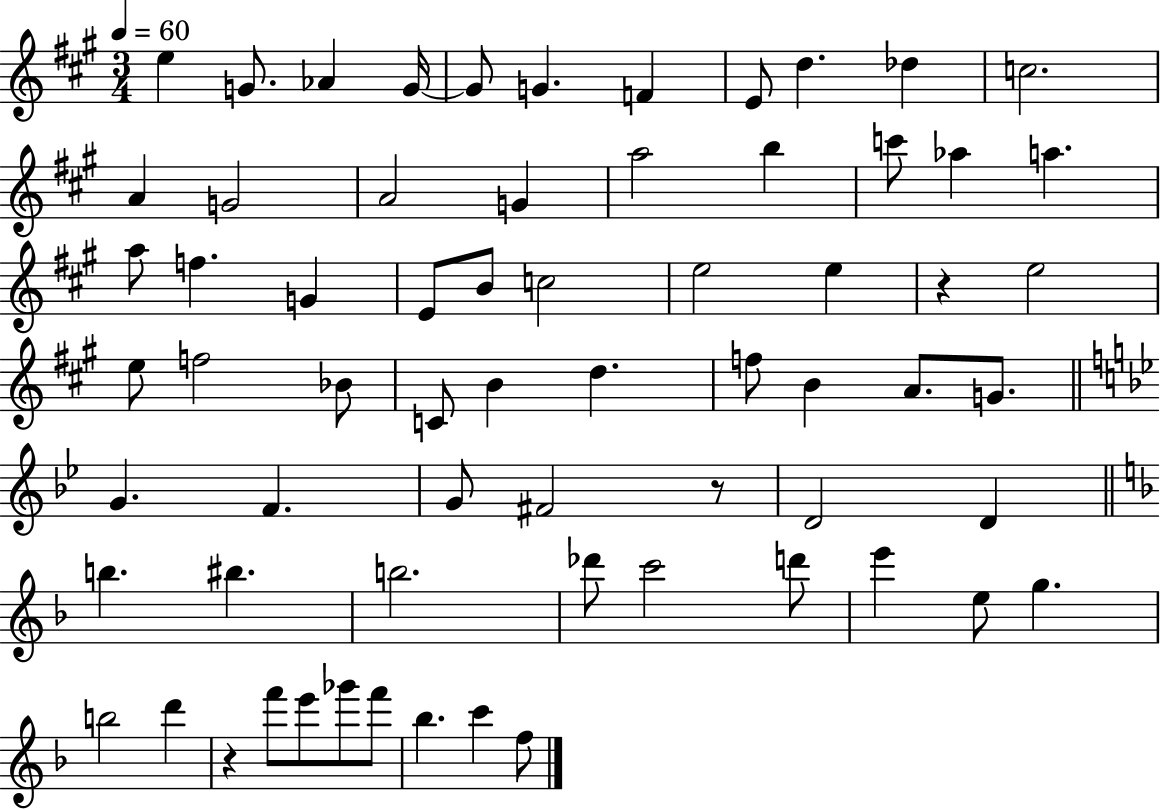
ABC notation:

X:1
T:
M:3/4
L:1/8
Q:1/4=60
K:A
e2 =G3/2 _A2 =G/2- | =G =G3 =F2 | E d3 _d2 | =c6 |
A2 =G4 | A4 =G2 | a4 b2 | =c' _a2 =a3 |
a =f3 =G2 | E B =c4 | e4 e2 | z2 e4 |
e =f4 _B | =C B2 d3 | =f B2 A3/2 =G3/2 ||
K:Gm
G3 F3 | G ^F4 z | D4 D2 ||
K:F
=b3 ^b3 | =b6 | _d' c'4 =d' | e'2 e g3 |
=b4 d'2 | z2 f' e' _g' f' | b3 c'2 f |]